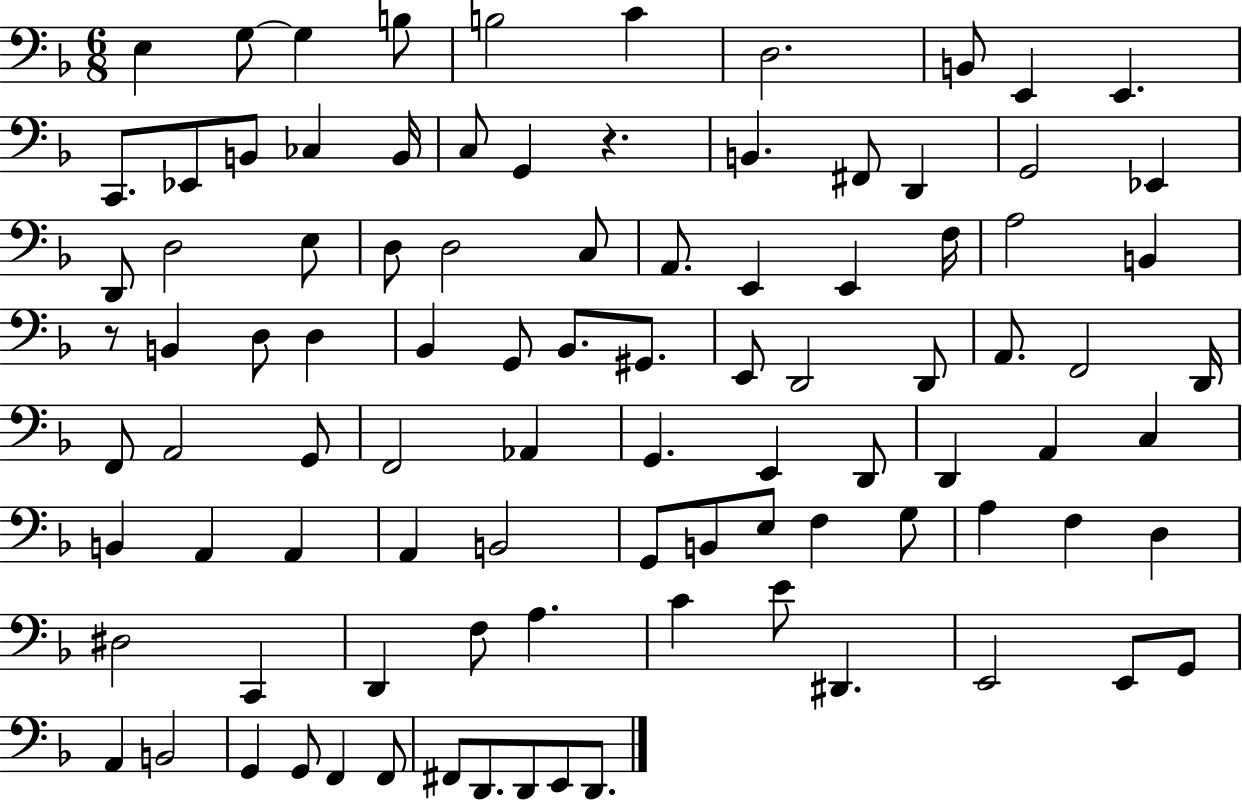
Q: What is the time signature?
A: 6/8